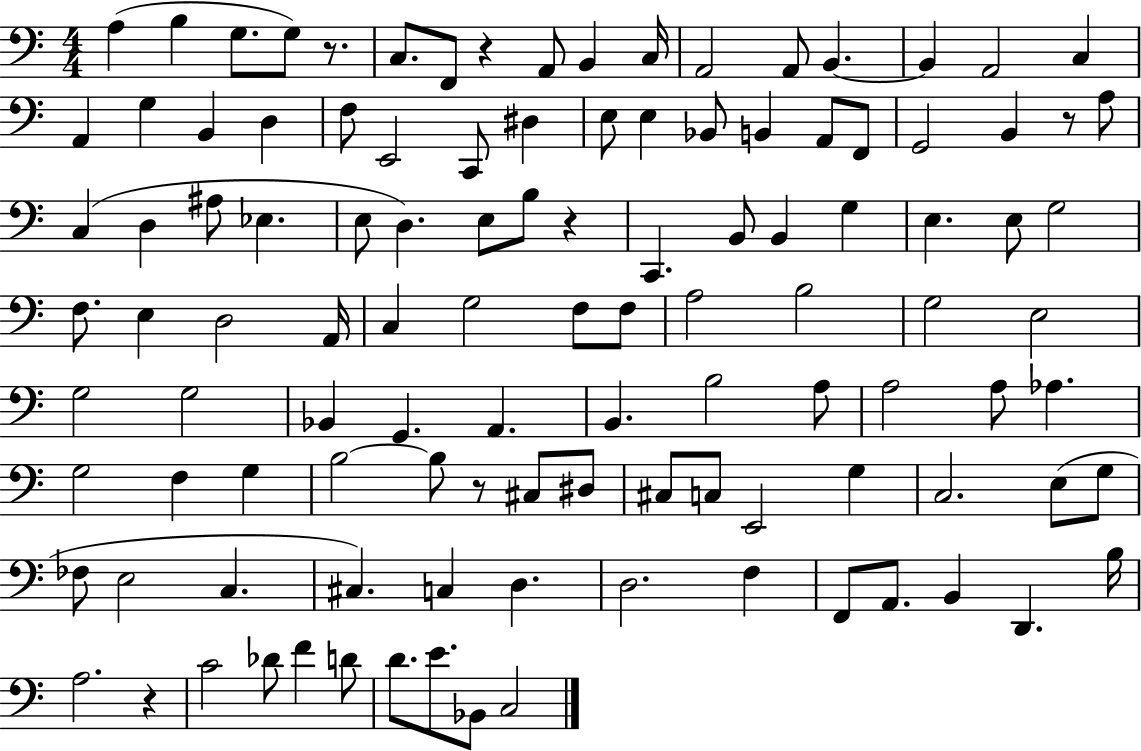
A3/q B3/q G3/e. G3/e R/e. C3/e. F2/e R/q A2/e B2/q C3/s A2/h A2/e B2/q. B2/q A2/h C3/q A2/q G3/q B2/q D3/q F3/e E2/h C2/e D#3/q E3/e E3/q Bb2/e B2/q A2/e F2/e G2/h B2/q R/e A3/e C3/q D3/q A#3/e Eb3/q. E3/e D3/q. E3/e B3/e R/q C2/q. B2/e B2/q G3/q E3/q. E3/e G3/h F3/e. E3/q D3/h A2/s C3/q G3/h F3/e F3/e A3/h B3/h G3/h E3/h G3/h G3/h Bb2/q G2/q. A2/q. B2/q. B3/h A3/e A3/h A3/e Ab3/q. G3/h F3/q G3/q B3/h B3/e R/e C#3/e D#3/e C#3/e C3/e E2/h G3/q C3/h. E3/e G3/e Fb3/e E3/h C3/q. C#3/q. C3/q D3/q. D3/h. F3/q F2/e A2/e. B2/q D2/q. B3/s A3/h. R/q C4/h Db4/e F4/q D4/e D4/e. E4/e. Bb2/e C3/h